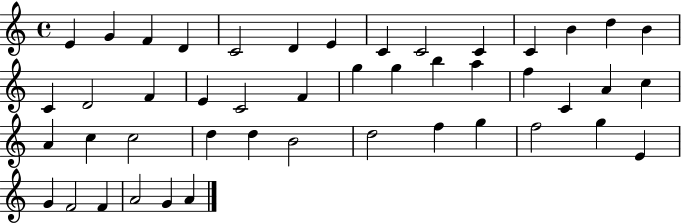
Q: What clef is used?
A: treble